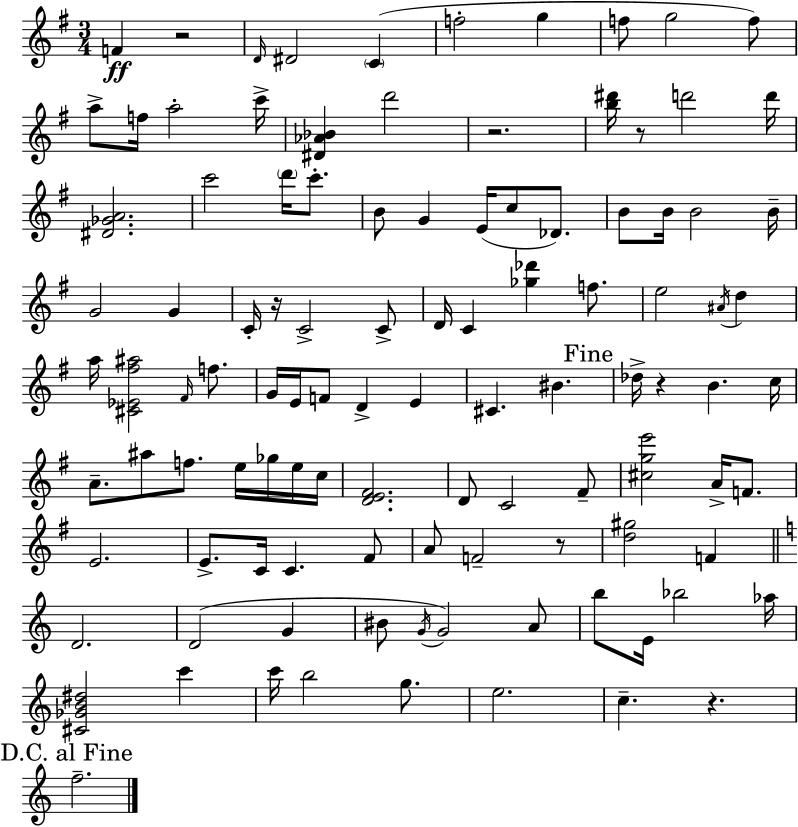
{
  \clef treble
  \numericTimeSignature
  \time 3/4
  \key e \minor
  f'4\ff r2 | \grace { d'16 } dis'2 \parenthesize c'4( | f''2-. g''4 | f''8 g''2 f''8) | \break a''8-> f''16 a''2-. c'''16-> | <dis' aes' bes'>4 d'''2 | r2. | <b'' dis'''>16 r8 d'''2 d'''16 | \break <dis' ges' a'>2. | c'''2 \parenthesize d'''16 c'''8.-. | b'8 g'4 e'16( c''8 des'8.) | b'8 b'16 b'2 b'16-- | \break g'2 g'4 | c'16-. r16 c'2-> c'8-> | d'16 c'4 <ges'' des'''>4 f''8. | e''2 \acciaccatura { ais'16 } d''4 | \break a''16 <cis' ees' fis'' ais''>2 \grace { fis'16 } f''8. | g'16 e'16 f'8 d'4-> e'4 | cis'4. bis'4. | \once \override Score.RehearsalMark.break-visibility = #begin-of-line-invisible \once \override Score.RehearsalMark.self-alignment-X = #RIGHT \mark "Fine" des''16-> r4 b'4. c''16 | \break a'8.-- ais''8 f''8. e''16 ges''16 e''16 c''16 | <d' e' fis'>2. | d'8 c'2 fis'8-- | <cis'' g'' e'''>2 a'16-> f'8. | \break e'2. | e'8.-> c'16 c'4. fis'8 | a'8 f'2-- r8 | <d'' gis''>2 f'4 | \break \bar "||" \break \key c \major d'2. | d'2( g'4 | bis'8 \acciaccatura { g'16 }) g'2 a'8 | b''8 e'16 bes''2 aes''16 | \break <cis' ges' b' dis''>2 c'''4 | c'''16 b''2 g''8. | e''2. | c''4.-- r4. | \break f''2.-- | \once \override Score.RehearsalMark.break-visibility = #begin-of-line-invisible \once \override Score.RehearsalMark.self-alignment-X = #RIGHT \mark "D.C. al Fine" \bar "|."
}